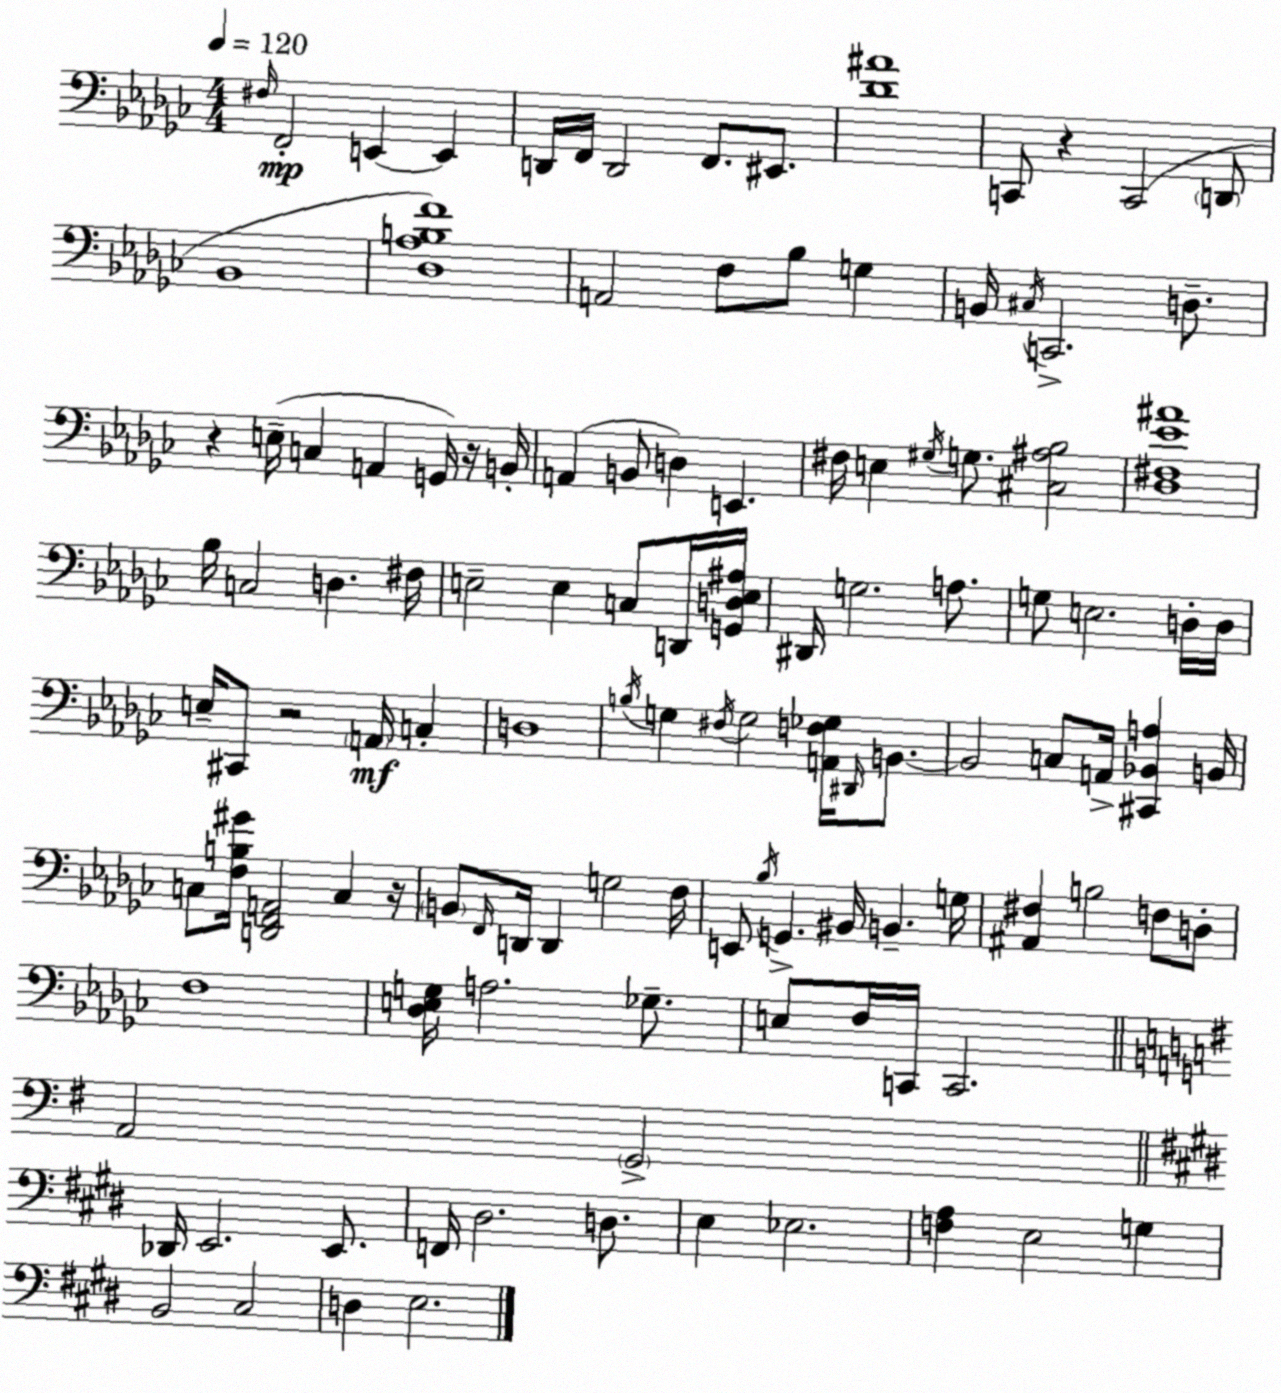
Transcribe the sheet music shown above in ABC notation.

X:1
T:
M:4/4
L:1/8
Q:1/4=120
K:Ebm clef=bass
{^F,/2} !mp!.=F,,4 =E,,2- =E,,2 | =D,,/2 F,,/2 =D,,4 F,,3/2 ^E,,3/2 | [D^A]8 | =C,, z2 (=C,,4 =D,, |
B,,8 | [D,A,=B,F]8) | =A,,4 F, B, =G,2 | =B,,/2 {/^C,/2} !accent!=C,,6 !tenuto!=D,3/2 |
z2 (!tenuto!=E,/2 =C,2 =A,,2 =G,,/2) z/2 .=B,,/2 | (=A,,2 =B,, =D,2) =E,,3 | ^F,/2 =E,2 {/^G,/2} =G,3/2 [^C,^A,B,]4 | [D,^F,E^A]8 |
B,/2 =C,4 =D,3 ^F,/2 | !tenuto!=E,4 =E,2 =C, =D,,/2 [=G,,=D,=E,^A,]/2 | ^D,,/2 =G,6 =A,3/2 | =G, =E,6 .=D,/2 =D,/2 |
!tenuto!=E,/2 ^C,, z4 !mf!=A,,/2 .=C,2 | =D,8 | {/=B,/2} =G,2 {/^F,/2} =G,4 [=A,,=F,_G,]/2 {^D,,/2} =B,,3/2- | =B,,4 =C, !accent!=A,,/2 [^C,,_B,,=A,]2 =B,,/2 |
=C, [F,=B,^G]/2 [=D,,F,,=A,,]4 =C,2 z/2 | =B,, {F,,/2} =D,,/2 =D,,2 =G,4 F,/2 | =E,, {/B,/2} !accent!=G,,3 ^B,,/2 !tenuto!=B,,3 =G,/2 | [^A,,^F,]2 =B,4 =F, .=D, |
F,8 | [D,=E,=G,]/2 =A,6 !tenuto!_G,3/2 | =E, F,/2 =C,,/2 =C,,6 ||
K:G clef=bass
A,,4 !accent!G,,4 ||
K:E clef=bass
_D,,/2 E,,6 E,,3/2 | =F,,/2 D,6 =D,3/2 | E,2 _E,6 | [=F,A,]2 E,4 =G,2 |
B,,4 C,4 | =D,2 E,6 |]